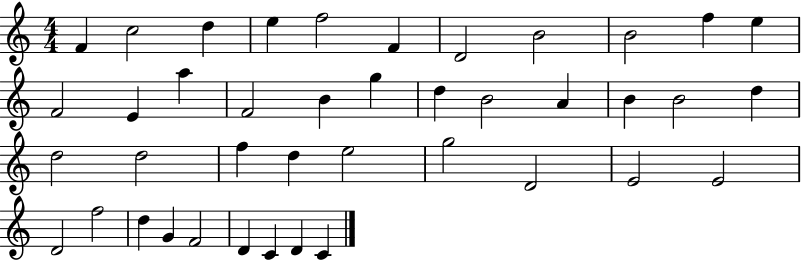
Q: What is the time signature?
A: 4/4